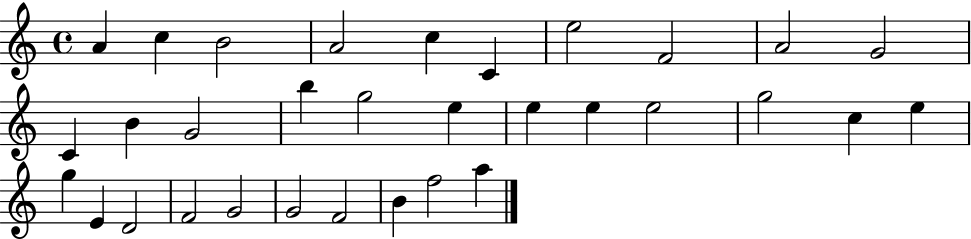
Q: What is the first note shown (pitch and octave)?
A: A4